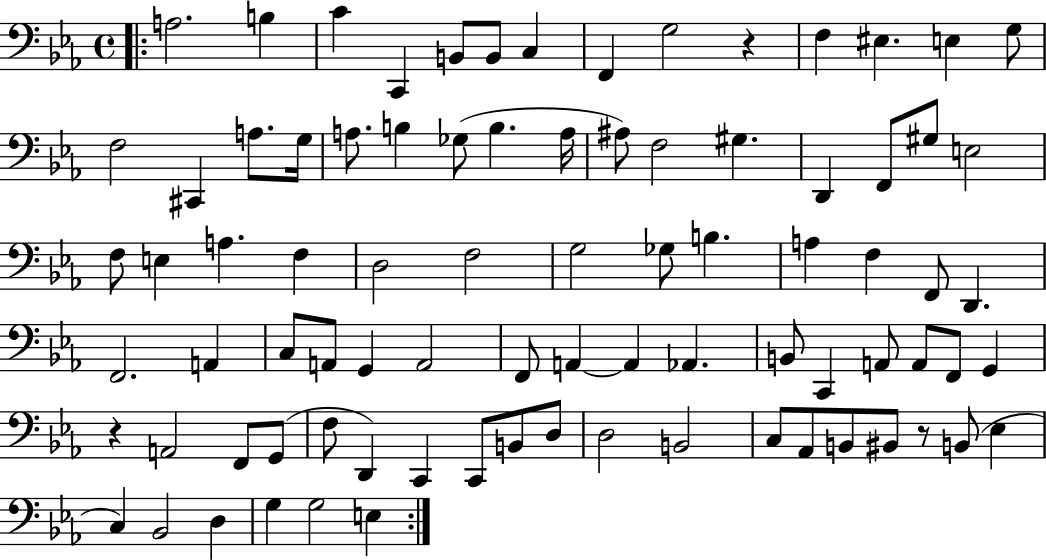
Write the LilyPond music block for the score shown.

{
  \clef bass
  \time 4/4
  \defaultTimeSignature
  \key ees \major
  \repeat volta 2 { \bar ".|:" a2. b4 | c'4 c,4 b,8 b,8 c4 | f,4 g2 r4 | f4 eis4. e4 g8 | \break f2 cis,4 a8. g16 | a8. b4 ges8( b4. a16 | ais8) f2 gis4. | d,4 f,8 gis8 e2 | \break f8 e4 a4. f4 | d2 f2 | g2 ges8 b4. | a4 f4 f,8 d,4. | \break f,2. a,4 | c8 a,8 g,4 a,2 | f,8 a,4~ a,4 aes,4. | b,8 c,4 a,8 a,8 f,8 g,4 | \break r4 a,2 f,8 g,8( | f8 d,4) c,4 c,8 b,8 d8 | d2 b,2 | c8 aes,8 b,8 bis,8 r8 b,8( ees4 | \break c4) bes,2 d4 | g4 g2 e4 | }
}